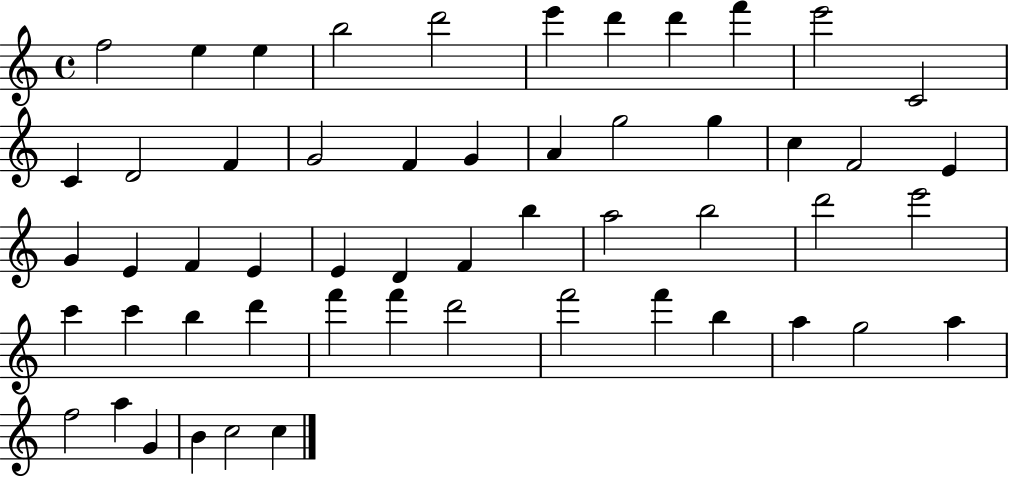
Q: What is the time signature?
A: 4/4